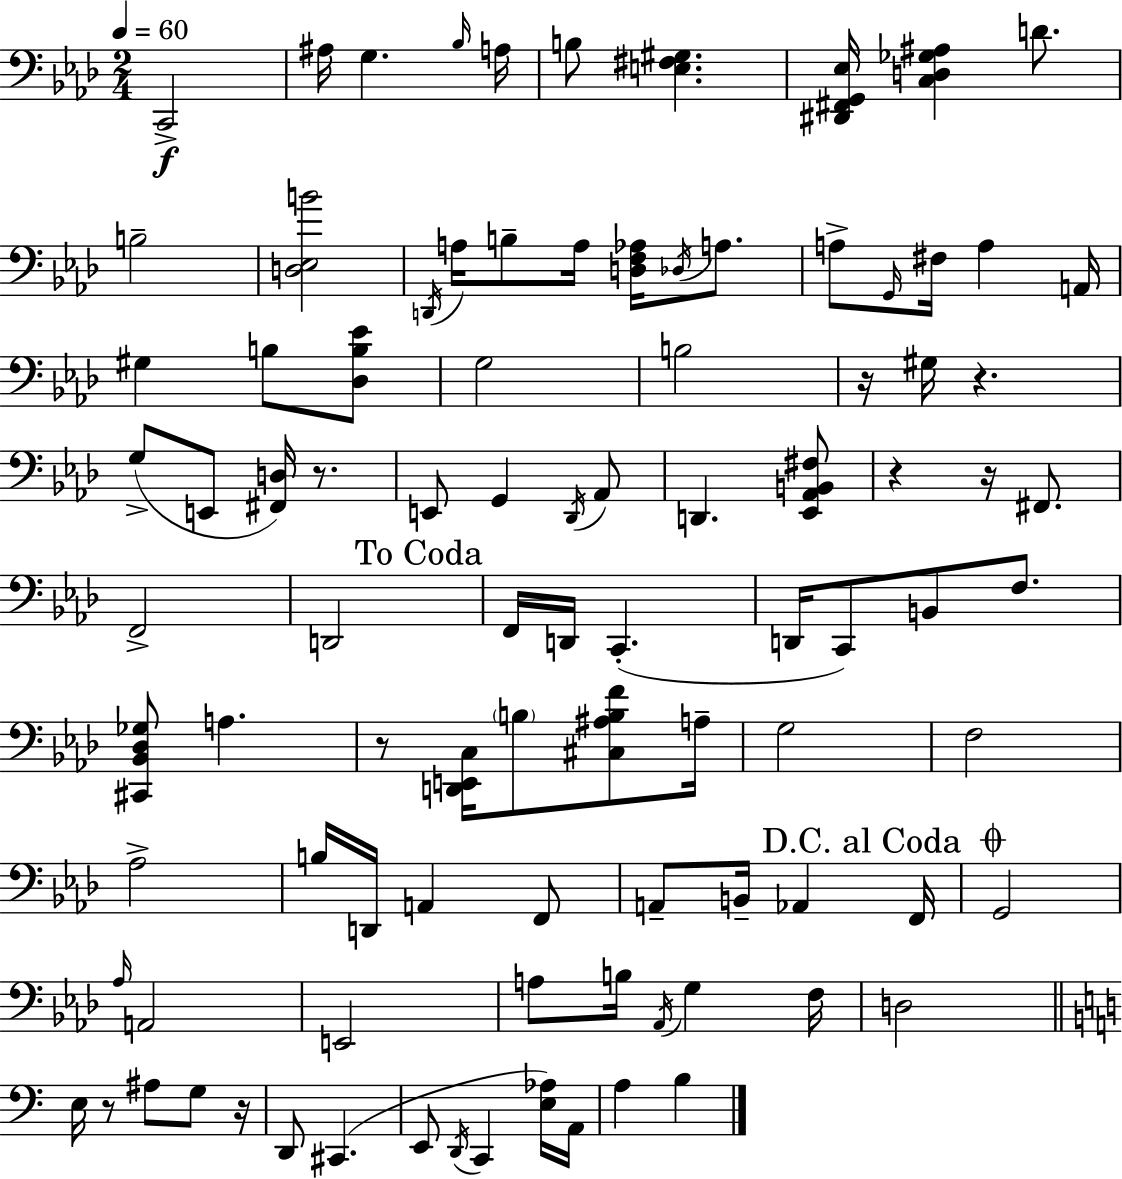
{
  \clef bass
  \numericTimeSignature
  \time 2/4
  \key f \minor
  \tempo 4 = 60
  c,2->\f | ais16 g4. \grace { bes16 } a16 | b8 <e fis gis>4. | <dis, fis, g, ees>16 <c d ges ais>4 d'8. | \break b2-- | <d ees b'>2 | \acciaccatura { d,16 } a16 b8-- a16 <d f aes>16 \acciaccatura { des16 } a8. | a8-> \grace { g,16 } fis16 a4 a,16 | \break gis4 b8 <des b ees'>8 | g2 | b2 | r16 gis16 r4. | \break g8->( e,8 <fis, d>16) r8. | e,8 g,4 \acciaccatura { des,16 } aes,8 | d,4. <ees, aes, b, fis>8 | r4 r16 fis,8. | \break f,2-> | d,2 | \once \override Score.RehearsalMark.break-visibility = #begin-of-line-invisible \once \override Score.RehearsalMark.self-alignment-X = #RIGHT \mark "To Coda" f,16 d,16 c,4.-.( | d,16 c,8) b,8 f8. | \break <cis, bes, des ges>8 a4. | r8 <d, e, c>16 \parenthesize b8 <cis ais b f'>8 a16-- | g2 | f2 | \break aes2-> | b16 d,16 a,4 f,8 | a,8-- b,16-- aes,4 f,16 | \once \override Score.RehearsalMark.break-visibility = #begin-of-line-invisible \once \override Score.RehearsalMark.self-alignment-X = #RIGHT \mark "D.C. al Coda" <>^\markup { \musicglyph "scripts.coda" } g,2 | \break \grace { aes16 } a,2 | e,2 | a8 b16 \acciaccatura { aes,16 } g4 f16 | d2 | \break \bar "||" \break \key c \major e16 r8 ais8 g8 r16 | d,8 cis,4.( | e,8 \acciaccatura { d,16 } c,4 <e aes>16) a,16 | a4 b4 | \break \bar "|."
}